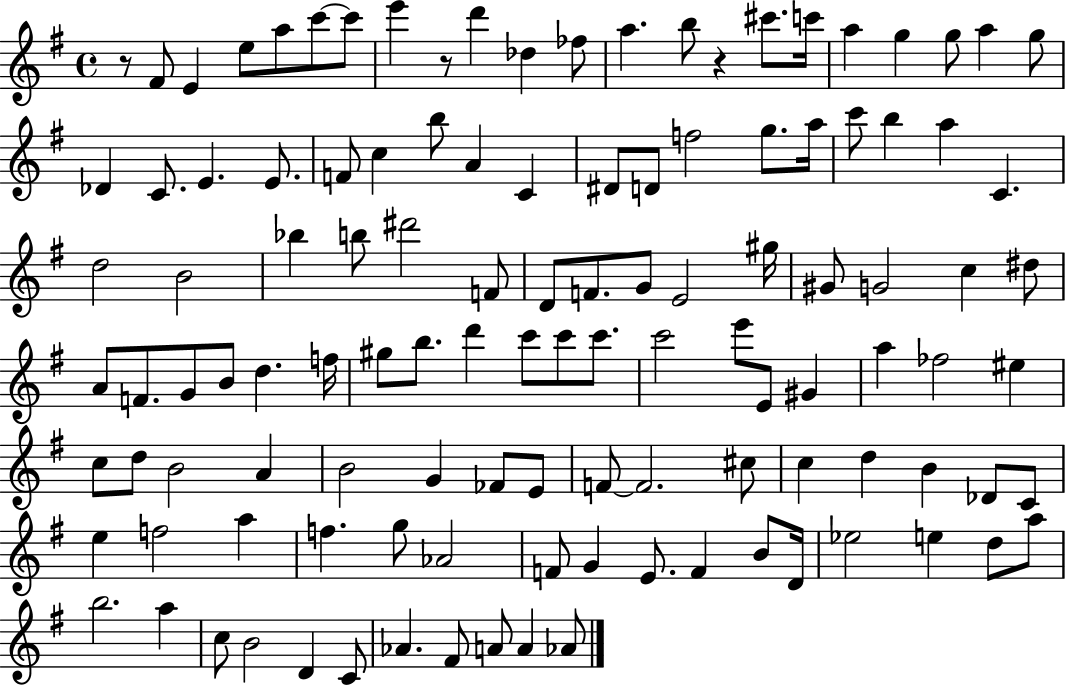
{
  \clef treble
  \time 4/4
  \defaultTimeSignature
  \key g \major
  r8 fis'8 e'4 e''8 a''8 c'''8~ c'''8 | e'''4 r8 d'''4 des''4 fes''8 | a''4. b''8 r4 cis'''8. c'''16 | a''4 g''4 g''8 a''4 g''8 | \break des'4 c'8. e'4. e'8. | f'8 c''4 b''8 a'4 c'4 | dis'8 d'8 f''2 g''8. a''16 | c'''8 b''4 a''4 c'4. | \break d''2 b'2 | bes''4 b''8 dis'''2 f'8 | d'8 f'8. g'8 e'2 gis''16 | gis'8 g'2 c''4 dis''8 | \break a'8 f'8. g'8 b'8 d''4. f''16 | gis''8 b''8. d'''4 c'''8 c'''8 c'''8. | c'''2 e'''8 e'8 gis'4 | a''4 fes''2 eis''4 | \break c''8 d''8 b'2 a'4 | b'2 g'4 fes'8 e'8 | f'8~ f'2. cis''8 | c''4 d''4 b'4 des'8 c'8 | \break e''4 f''2 a''4 | f''4. g''8 aes'2 | f'8 g'4 e'8. f'4 b'8 d'16 | ees''2 e''4 d''8 a''8 | \break b''2. a''4 | c''8 b'2 d'4 c'8 | aes'4. fis'8 a'8 a'4 aes'8 | \bar "|."
}